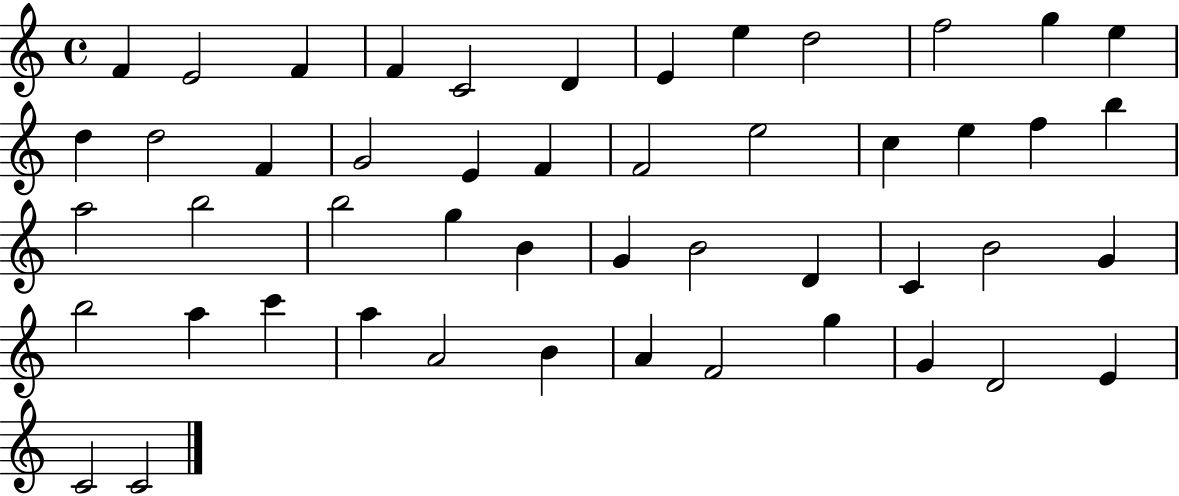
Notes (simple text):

F4/q E4/h F4/q F4/q C4/h D4/q E4/q E5/q D5/h F5/h G5/q E5/q D5/q D5/h F4/q G4/h E4/q F4/q F4/h E5/h C5/q E5/q F5/q B5/q A5/h B5/h B5/h G5/q B4/q G4/q B4/h D4/q C4/q B4/h G4/q B5/h A5/q C6/q A5/q A4/h B4/q A4/q F4/h G5/q G4/q D4/h E4/q C4/h C4/h